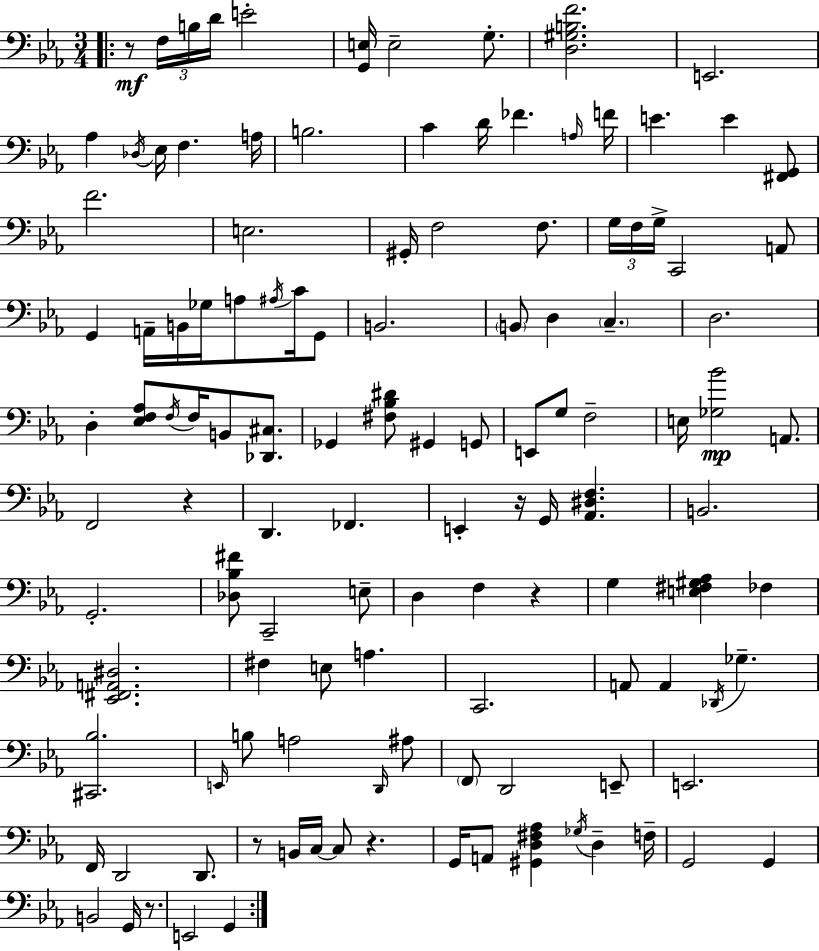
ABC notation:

X:1
T:
M:3/4
L:1/8
K:Eb clef=bass
|: !mf!z (3F,/2 =B,/2 D/2 .=E4 | [G,,=E,]/2 !tenuto!=E,4 .G,3/2 | [D,^G,=B,F]6 | =E,,6 |
A,2 {/_D,/2} E,/2 F,3 =A,/2 | =B,6 | C2 D/2 _F3 {=A,/2} =F/2 | =E3 =E2 [^F,,G,,] |
F6 | =E,6 | .^G,,/2 F,4 F,3/2 | (3G,/2 F,/2 !accent!G,/2 C,,4 =A,, |
G,,2 !tenuto!=A,,/2 =B,,/2 _G,/2 =A, {/^A,/2} C/2 =G,, | =B,,6 | =B,, D,2 !tenuto!C,3 | D,6 |
.D,2 [E,F,A,] {/F,/2} F,/2 =B,, [_D,,^C,]3/2 | _G,,2 [^F,B,^D] ^G,,2 =G,, | =E,, G, !tenuto!F,4 | =E,/2 !mp![_G,B]4 =A,,3/2 |
F,,4 z2 | D,,3 _F,,3 | .=E,,2 z/2 G,,/2 [A,,^D,F,]3 | =B,,6 |
.G,,6 | [_D,B,^F] !tenuto!C,,4 !tenuto!=E, | D,2 F,2 z2 | G,2 [=E,^F,^G,A,]2 _F,2 |
[E,,^F,,=A,,^D,]6 | ^F,2 =E, =A,3 | C,,6 | =A,, =A,,2 {/_D,,/2} !tenuto!_G,3 |
[^C,,B,]6 | {=E,,/2} =B, =A,4 {D,,/2} ^A, | F,, D,,4 !tenuto!=E,, | =E,,6 |
F,,/2 D,,4 D,,3/2 | z =B,,/2 C,/2- C, z3 | G,,/2 =A,, [^G,,D,^F,_A,]2 {/_G,/2} !tenuto!D,2 !tenuto!=F,/2 | G,,4 G,,2 |
=B,,4 G,,/2 z3/2 | =E,,4 G,,2 :|